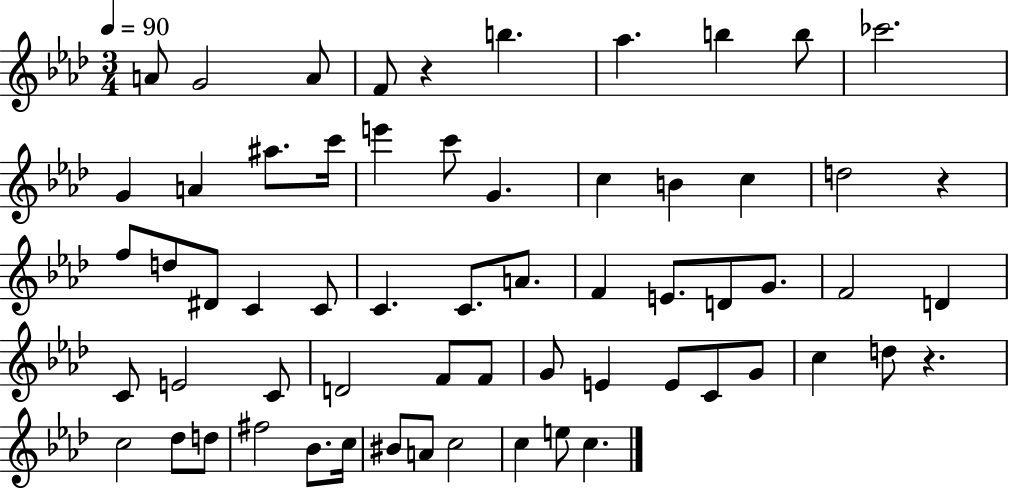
{
  \clef treble
  \numericTimeSignature
  \time 3/4
  \key aes \major
  \tempo 4 = 90
  a'8 g'2 a'8 | f'8 r4 b''4. | aes''4. b''4 b''8 | ces'''2. | \break g'4 a'4 ais''8. c'''16 | e'''4 c'''8 g'4. | c''4 b'4 c''4 | d''2 r4 | \break f''8 d''8 dis'8 c'4 c'8 | c'4. c'8. a'8. | f'4 e'8. d'8 g'8. | f'2 d'4 | \break c'8 e'2 c'8 | d'2 f'8 f'8 | g'8 e'4 e'8 c'8 g'8 | c''4 d''8 r4. | \break c''2 des''8 d''8 | fis''2 bes'8. c''16 | bis'8 a'8 c''2 | c''4 e''8 c''4. | \break \bar "|."
}